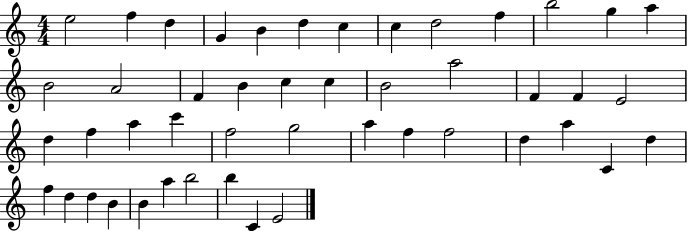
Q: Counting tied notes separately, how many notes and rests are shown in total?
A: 47